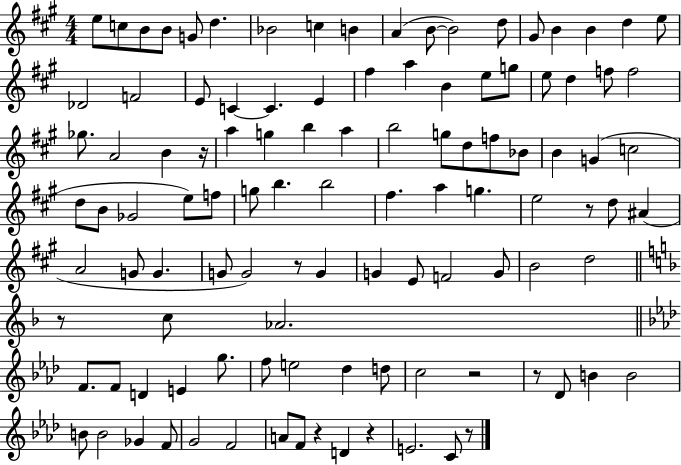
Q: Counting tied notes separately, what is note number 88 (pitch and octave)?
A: B4